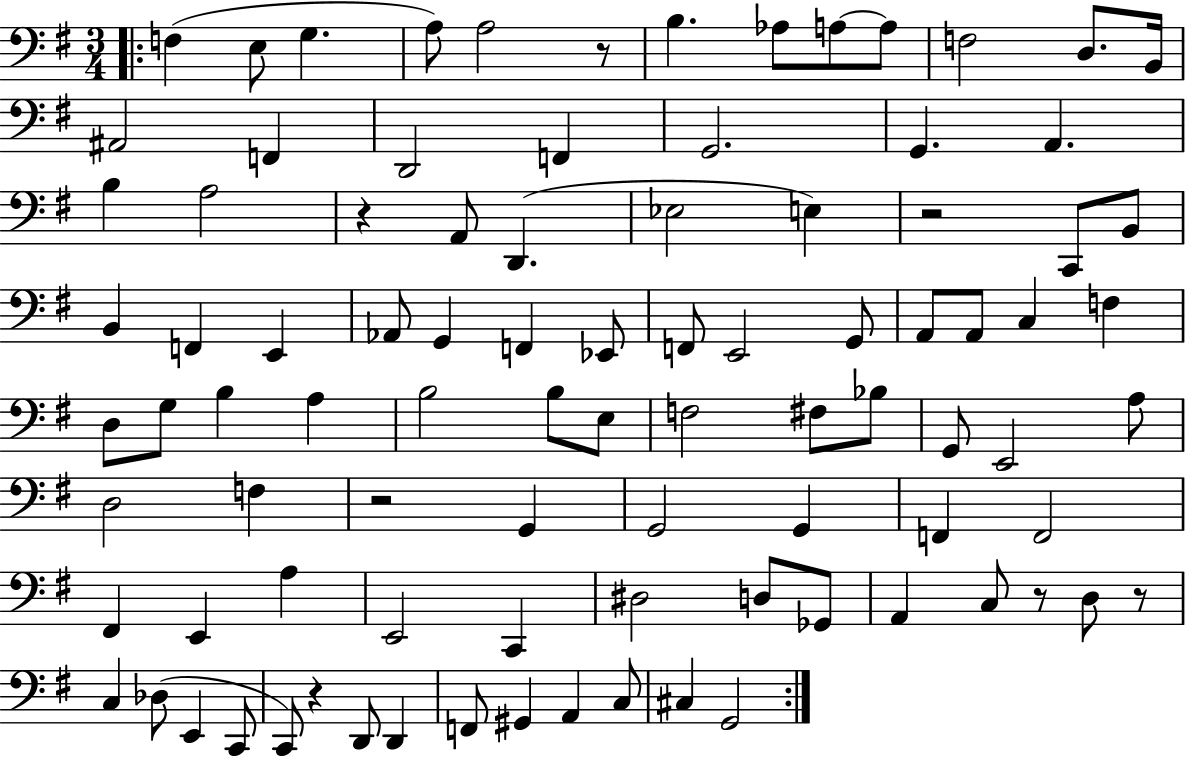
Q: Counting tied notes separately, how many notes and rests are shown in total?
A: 92